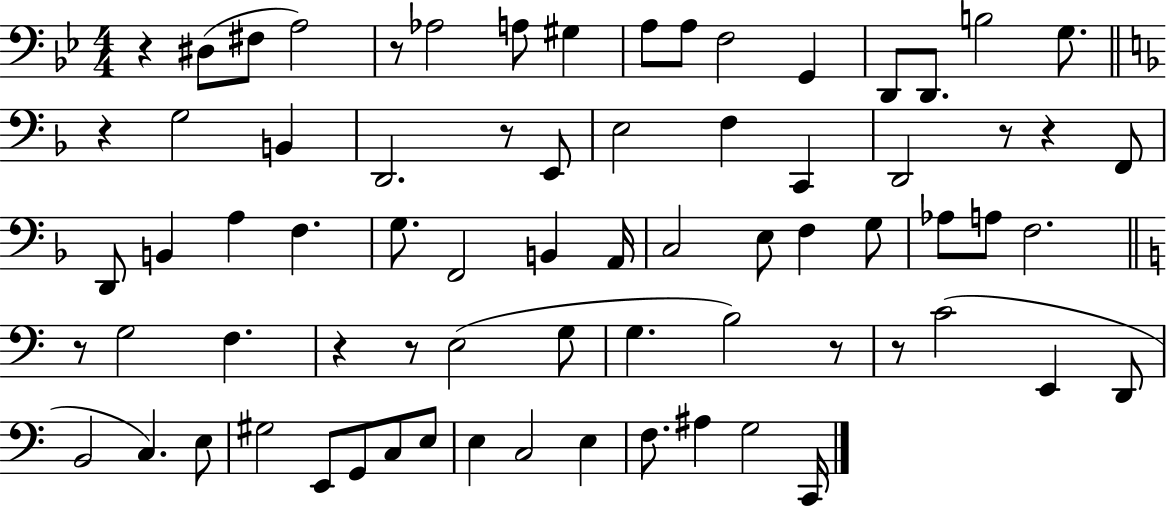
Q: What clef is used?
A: bass